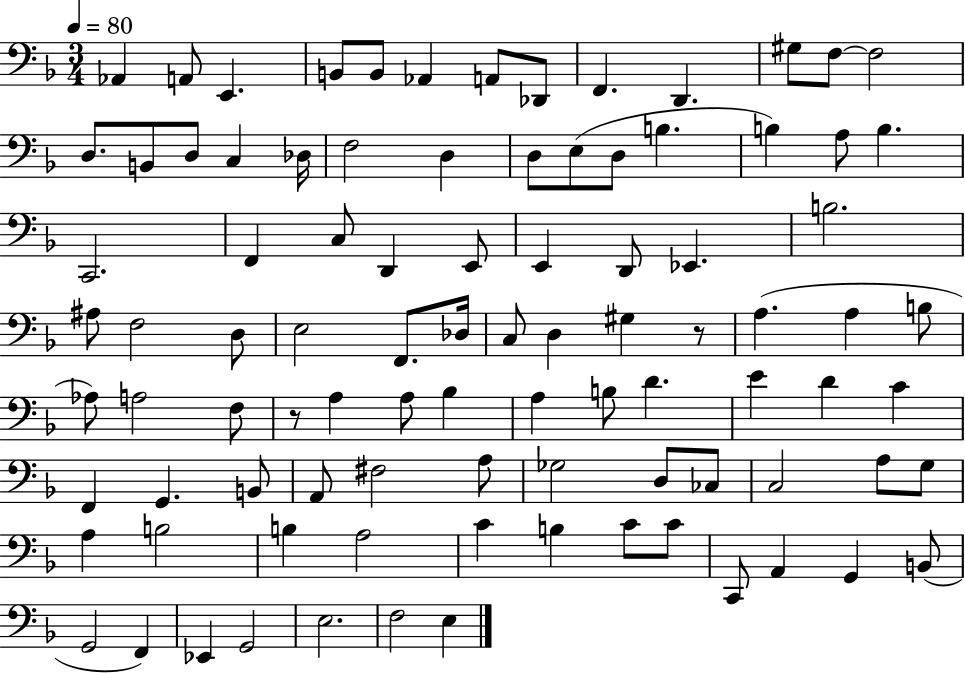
X:1
T:
M:3/4
L:1/8
Q:1/4=80
K:F clef=bass
_A,,2 =A,, E,,3 | =B,, =B,, _A,,2 =A,, _D,, | F,,3 D,,3 | ^G, F,- F,4 |
D,3/2 =B,, D, C,2 _D,/2 | F,4 D,2 | D, (E, D, =B,3 | =B,2) A, =B,3 |
C,,6 | F,,2 C, D,,2 E,, | E,,2 D,, _E,,3 | =B,6 |
^A, F,4 D, | E,4 F,,3/2 _D,/2 | C, D,2 ^G,2 z | (A,3 A,2 =B, |
_A,) =A,4 F, | z A,2 A, B,2 | A,2 =B, D3 | E2 D2 C2 |
F,,2 G,,3 =B,, | A,, ^F,4 A, | _G,4 D, _C, | C,4 A, G, |
A,2 =B,4 | =B,2 A,4 | C2 =B,2 C C | C,, A,,2 G,,2 (=B,, |
G,,4 F,,2) | _E,,2 G,,4 | E,6 | F,4 E,2 |]